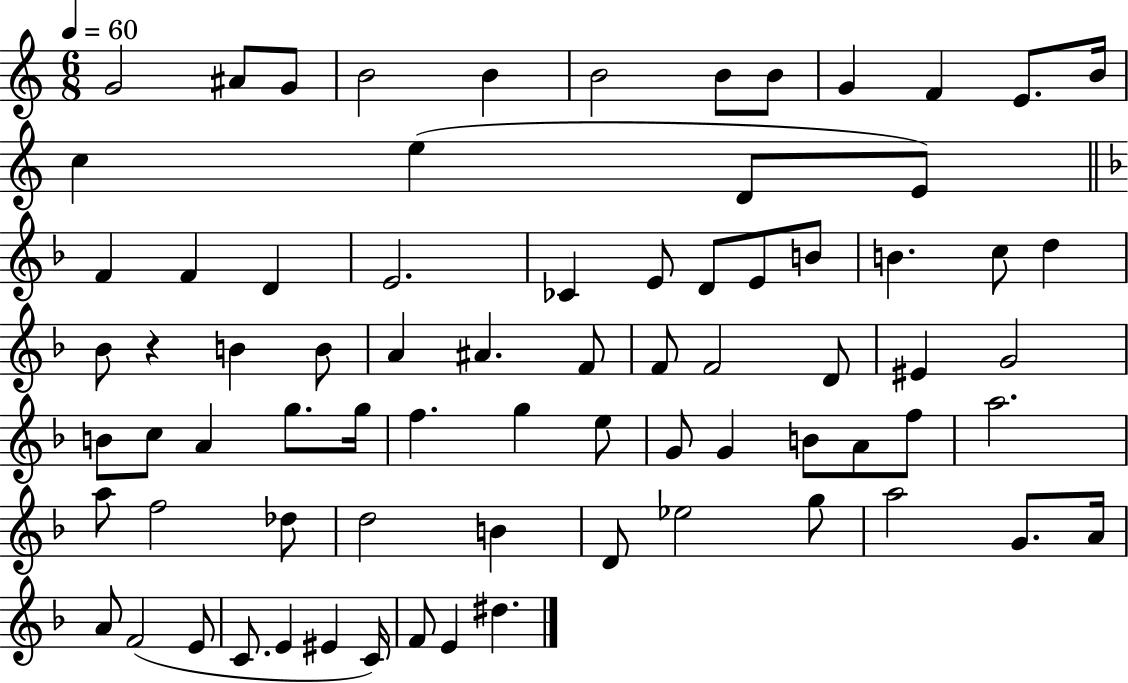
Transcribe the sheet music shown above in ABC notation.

X:1
T:
M:6/8
L:1/8
Q:1/4=60
K:C
G4 ^A G | B4 B2 | B4 B B | G2 F2 E3/2 B/2 |
c2 (e2 D E) ||
K:F
F2 F2 D2 | E6 | _C2 E D E =B | =B3 c d2 |
B z2 =B2 =B | A2 ^A3 F | F F4 D | ^E2 G4 |
=B c A2 g3/2 g/2 | f3 g2 e | G G2 =B A f | a6 |
a f4 _d | d4 =B2 | D _e4 g | a4 G3/2 A/2 |
A (F4 E | C3/2 E2 ^E2 C/2) | F E2 ^d3 |]